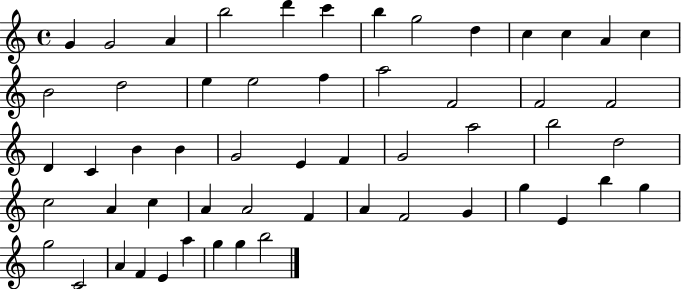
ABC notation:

X:1
T:
M:C
L:1/8
K:C
G2 G4 A2 | b4 d'2 c'2 | b2 g4 d2 | c2 c2 A2 c2 |
B4 d4 | e2 e4 f2 | a4 F4 | F4 F4 |
D2 C2 B2 B2 | G4 E2 F2 | G4 a4 | b4 d4 |
c4 A2 c2 | A2 A4 F2 | A2 F4 G2 | g2 E2 b2 g2 |
g4 C4 | A2 F2 E2 a2 | g2 g2 b4 |]